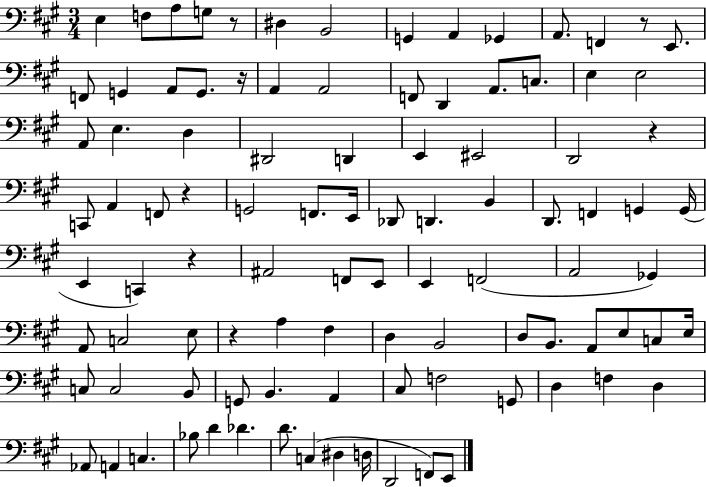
{
  \clef bass
  \numericTimeSignature
  \time 3/4
  \key a \major
  e4 f8 a8 g8 r8 | dis4 b,2 | g,4 a,4 ges,4 | a,8. f,4 r8 e,8. | \break f,8 g,4 a,8 g,8. r16 | a,4 a,2 | f,8 d,4 a,8. c8. | e4 e2 | \break a,8 e4. d4 | dis,2 d,4 | e,4 eis,2 | d,2 r4 | \break c,8 a,4 f,8 r4 | g,2 f,8. e,16 | des,8 d,4. b,4 | d,8. f,4 g,4 g,16( | \break e,4 c,4) r4 | ais,2 f,8 e,8 | e,4 f,2( | a,2 ges,4) | \break a,8 c2 e8 | r4 a4 fis4 | d4 b,2 | d8 b,8. a,8 e8 c8 e16 | \break c8 c2 b,8 | g,8 b,4. a,4 | cis8 f2 g,8 | d4 f4 d4 | \break aes,8 a,4 c4. | bes8 d'4 des'4. | d'8. c4( dis4 d16 | d,2 f,8) e,8 | \break \bar "|."
}